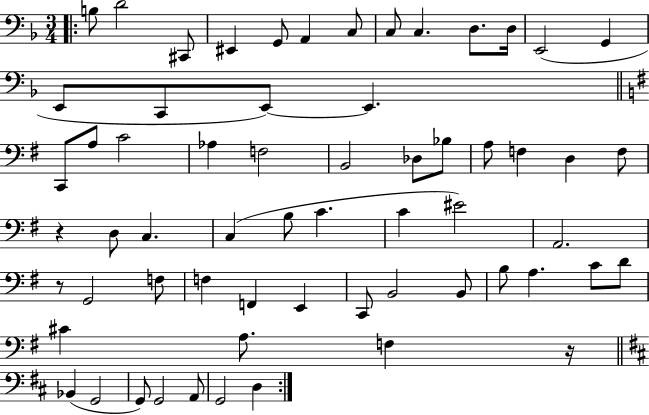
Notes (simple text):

B3/e D4/h C#2/e E#2/q G2/e A2/q C3/e C3/e C3/q. D3/e. D3/s E2/h G2/q E2/e C2/e E2/e E2/q. C2/e A3/e C4/h Ab3/q F3/h B2/h Db3/e Bb3/e A3/e F3/q D3/q F3/e R/q D3/e C3/q. C3/q B3/e C4/q. C4/q E#4/h A2/h. R/e G2/h F3/e F3/q F2/q E2/q C2/e B2/h B2/e B3/e A3/q. C4/e D4/e C#4/q A3/e. F3/q R/s Bb2/q G2/h G2/e G2/h A2/e G2/h D3/q